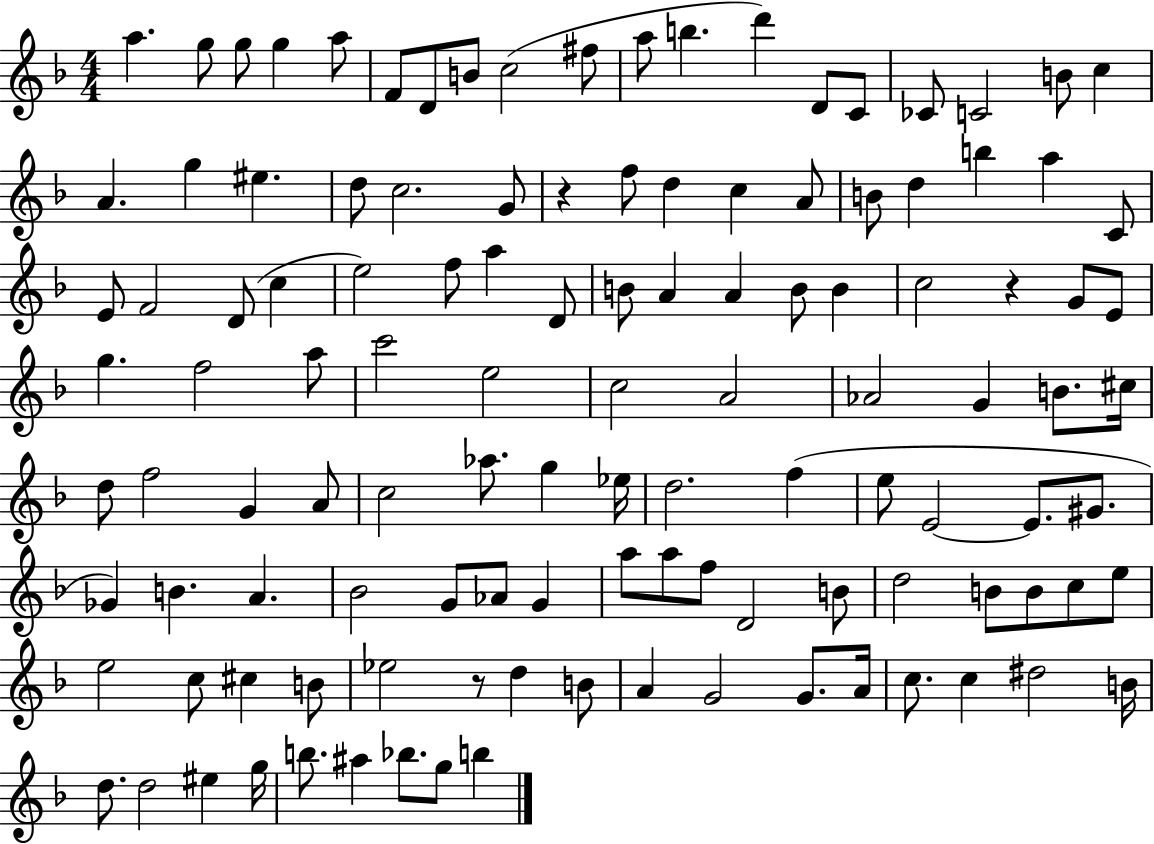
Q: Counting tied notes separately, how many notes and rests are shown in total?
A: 119